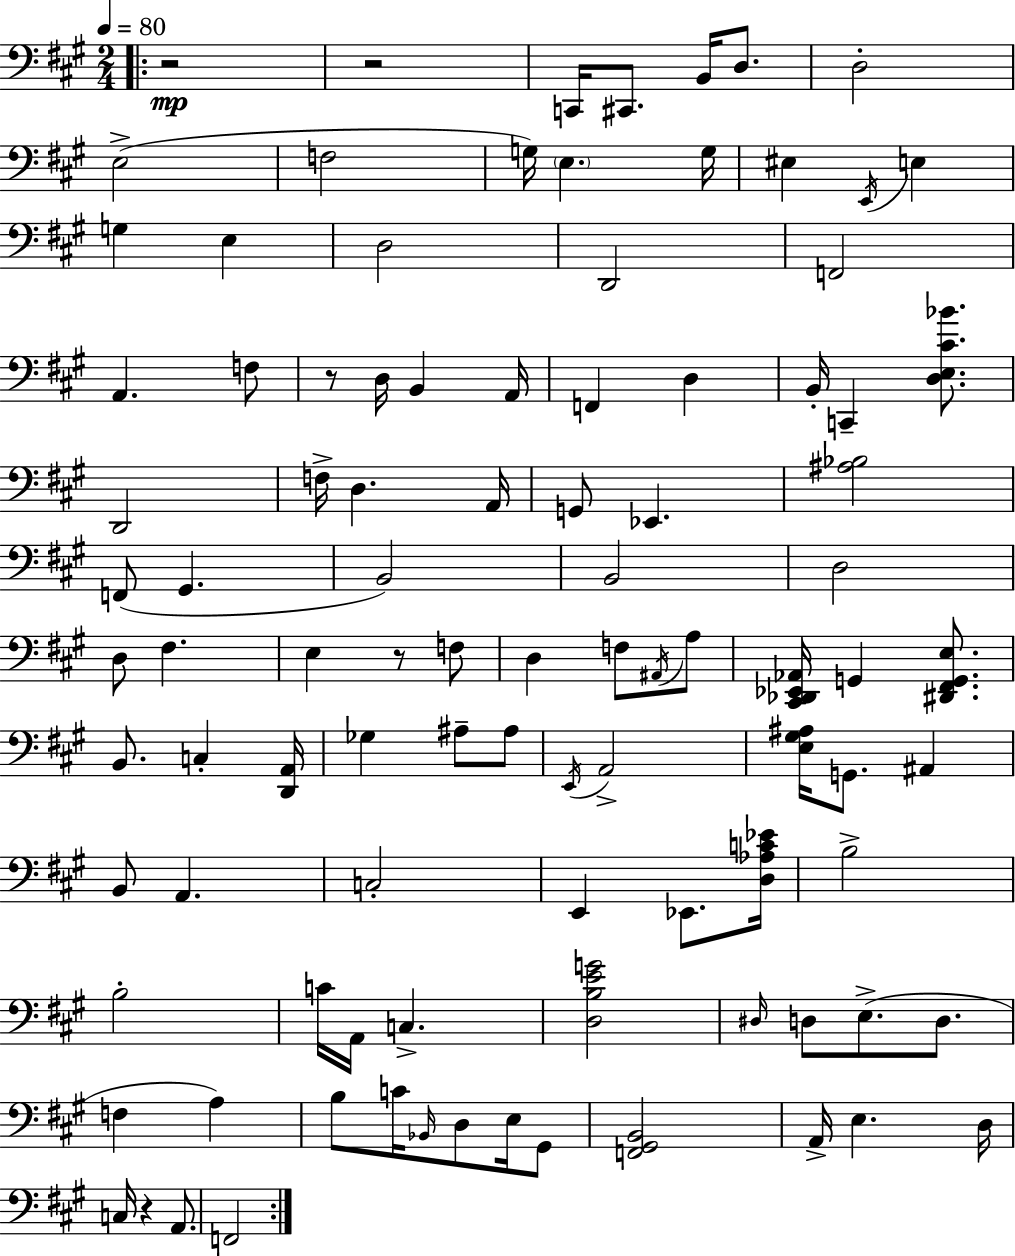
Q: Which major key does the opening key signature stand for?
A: A major